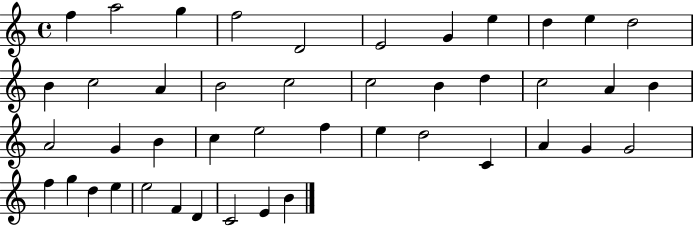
X:1
T:
M:C
L:1/8
K:C
f2 a4 g2 | f4 D4 | E4 G2 e2 | d2 e2 d4 |
B2 c4 A2 | B4 c4 | c4 B2 d2 | c4 A2 B2 |
A4 G2 B2 | c2 e4 f2 | e2 d4 C2 | A2 G2 G4 |
f2 g2 d2 e2 | e4 F2 D2 | C4 E2 B2 |]